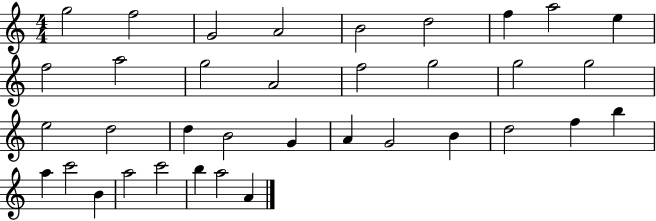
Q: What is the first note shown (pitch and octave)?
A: G5